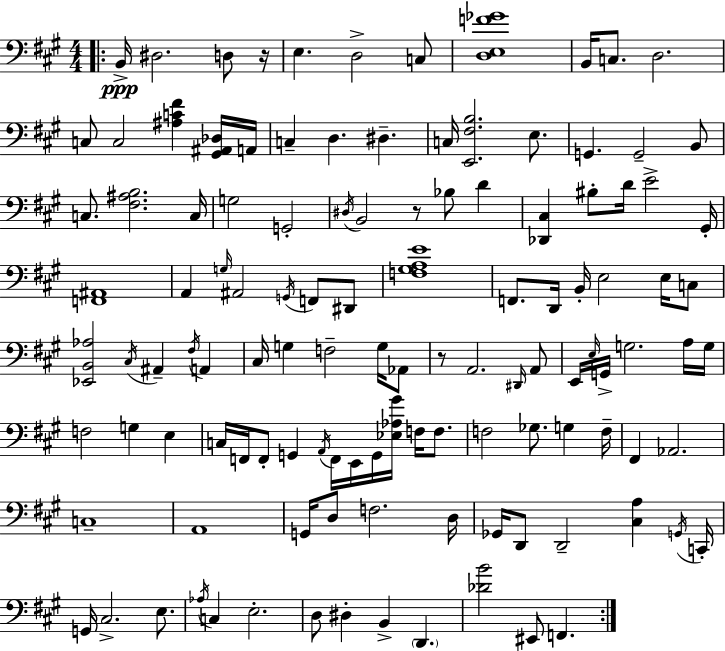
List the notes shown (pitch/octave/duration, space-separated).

B2/s D#3/h. D3/e R/s E3/q. D3/h C3/e [D3,E3,F4,Gb4]/w B2/s C3/e. D3/h. C3/e C3/h [A#3,C4,F#4]/q [G#2,A#2,Db3]/s A2/s C3/q D3/q. D#3/q. C3/s [E2,F#3,B3]/h. E3/e. G2/q. G2/h B2/e C3/e. [F#3,A#3,B3]/h. C3/s G3/h G2/h {D#3/s} B2/h R/e Bb3/e D4/q [Db2,C#3]/q B#3/e D4/s E4/h G#2/s [F2,A#2]/w A2/q {G3/s} A#2/h {G2/s} F2/e D#2/e [F3,G#3,A3,E4]/w F2/e. D2/s B2/s E3/h E3/s C3/e [Eb2,B2,Ab3]/h {C#3/s} A#2/q {F#3/s} A2/q C#3/s G3/q F3/h G3/s Ab2/e R/e A2/h. {D#2/s} A2/e E2/s {E3/s} G2/s G3/h. A3/s G3/s F3/h G3/q E3/q C3/s F2/s F2/e G2/q {A2/s} F2/s E2/s G2/s [Eb3,Ab3,G#4]/s F3/s F3/e. F3/h Gb3/e. G3/q F3/s F#2/q Ab2/h. C3/w A2/w G2/s D3/e F3/h. D3/s Gb2/s D2/e D2/h [C#3,A3]/q {G2/s} C2/s G2/s C#3/h. E3/e. {Ab3/s} C3/q E3/h. D3/e D#3/q B2/q D2/q. [Db4,B4]/h E#2/e F2/q.